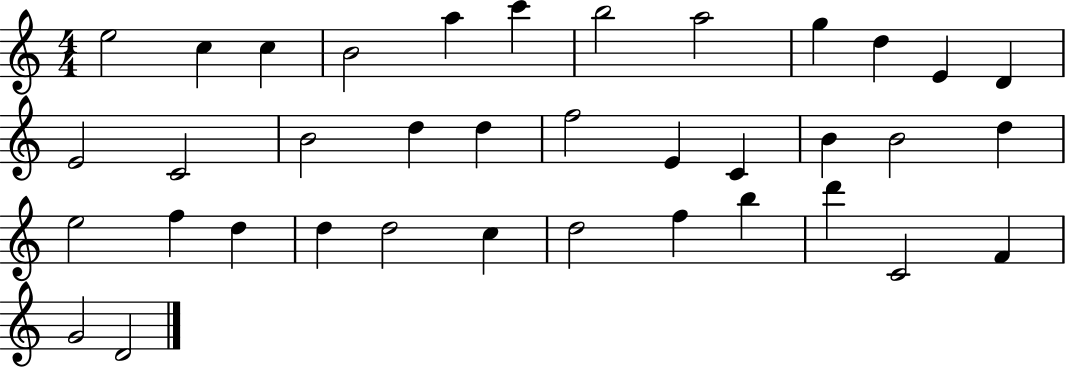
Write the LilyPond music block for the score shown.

{
  \clef treble
  \numericTimeSignature
  \time 4/4
  \key c \major
  e''2 c''4 c''4 | b'2 a''4 c'''4 | b''2 a''2 | g''4 d''4 e'4 d'4 | \break e'2 c'2 | b'2 d''4 d''4 | f''2 e'4 c'4 | b'4 b'2 d''4 | \break e''2 f''4 d''4 | d''4 d''2 c''4 | d''2 f''4 b''4 | d'''4 c'2 f'4 | \break g'2 d'2 | \bar "|."
}